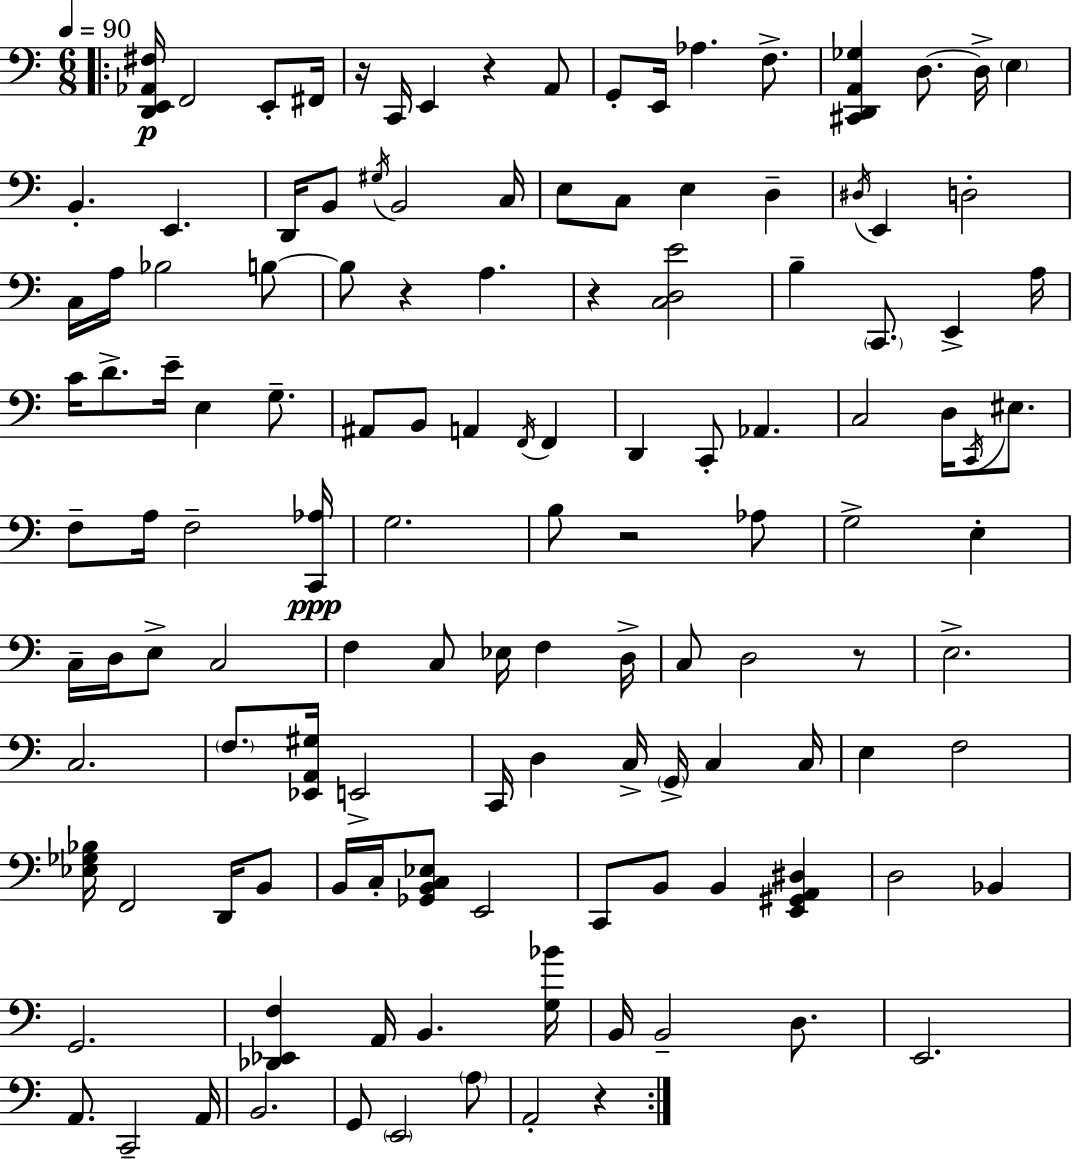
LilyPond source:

{
  \clef bass
  \numericTimeSignature
  \time 6/8
  \key c \major
  \tempo 4 = 90
  \repeat volta 2 { \bar ".|:" <d, e, aes, fis>16\p f,2 e,8-. fis,16 | r16 c,16 e,4 r4 a,8 | g,8-. e,16 aes4. f8.-> | <cis, d, a, ges>4 d8.~ d16-> \parenthesize e4 | \break b,4.-. e,4. | d,16 b,8 \acciaccatura { gis16 } b,2 c16 | e8 c8 e4 d4-- | \acciaccatura { dis16 } e,4 d2-. | \break c16 a16 bes2 b8~ | b8 r4 a4. | r4 <c d e'>2 | b4-- \parenthesize c,8. e,4-> a16 | \break c'16 d'8.-> e'16-- e4 g8.-- | ais,8 b,8 a,4 \acciaccatura { f,16 } f,4 | d,4 c,8-. aes,4. | c2 d16 \acciaccatura { c,16 } eis8. | \break f8-- a16 f2-- <c, aes>16\ppp | g2. | b8 r2 aes8 | g2-> e4-. | \break c16-- d16 e8-> c2 | f4 c8 ees16 f4 d16-> | c8 d2 r8 | e2.-> | \break c2. | \parenthesize f8. <ees, a, gis>16 e,2-> | c,16 d4 c16-> \parenthesize g,16-> c4 c16 | e4 f2 | \break <ees ges bes>16 f,2 d,16 b,8 | b,16 c16-. <ges, b, c ees>8 e,2 | c,8 b,8 b,4 <e, gis, a, dis>4 | d2 bes,4 | \break g,2. | <des, ees, f>4 a,16 b,4. <g bes'>16 | b,16 b,2-- d8. | e,2. | \break a,8. c,2-- a,16 | b,2. | g,8 \parenthesize e,2 \parenthesize a8 | a,2-. r4 | \break }
}